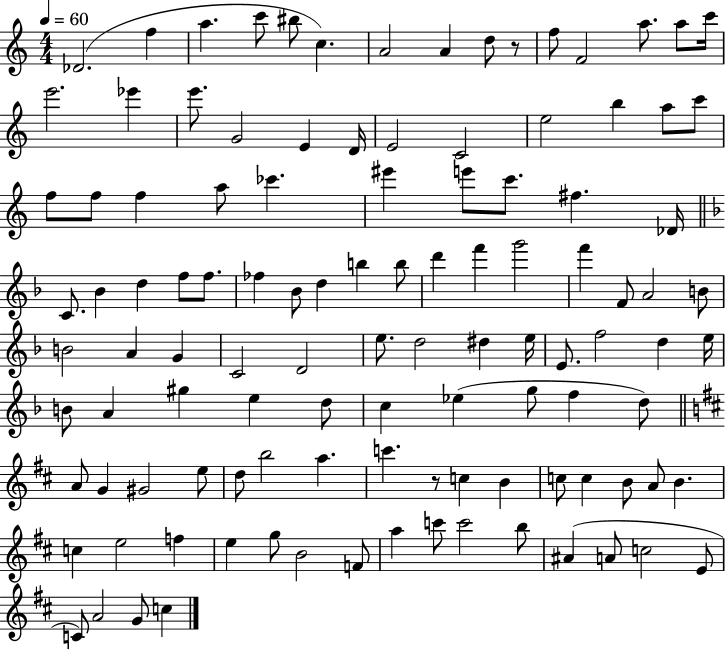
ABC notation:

X:1
T:
M:4/4
L:1/8
Q:1/4=60
K:C
(_D6 f2 | a3 c' ^b c3) | A4 A2 d z | f F4 a3/2 a c'/2 |
e'6 _e'2 | e'3/2 G4 E2 D/2 | E4 C4 | e4 b2 a c' |
f f f2 a _c'3 | ^e'2 =e' c'3/2 ^f3 _D/2 ||
K:F
C3/2 B2 d2 f f3/2 | _f2 B d2 =b2 =b | d'2 f'2 g'4 | f'2 F A4 =B |
=B4 A2 G2 | C4 D4 | e3/2 d4 ^d2 e/2 | E3/2 f4 d2 e/2 |
=B A2 ^g2 e2 d | c2 (_e2 g f2 d) ||
K:D
A G2 ^G4 e | d b4 a3 | =c'3 z =c2 B2 | =c =c2 B A B3 |
=c2 e4 =f2 | e2 g B4 =F | a2 =c' =c'4 b | (^A2 =A =c4 E |
=C) A4 G =c2 |]